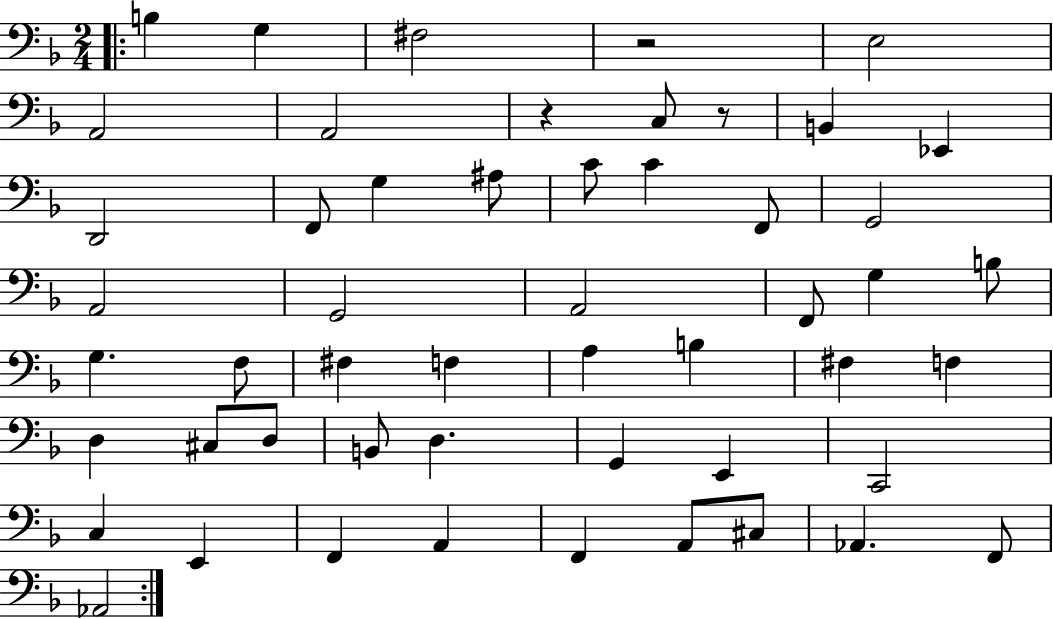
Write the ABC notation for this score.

X:1
T:
M:2/4
L:1/8
K:F clef=bass
|: =B,2 G,2 | ^F,4 | z4 | E,4 |
A,,4 | A,,4 | z2 C, z | =B,,2 _E,,2 |
D,,4 | F,, G,2 ^A, | C C2 F,, | G,,4 |
A,,4 | G,,4 | A,,4 | F,, G,2 =B, |
G,3 F, | ^F,2 =F,2 | A,2 =B,2 | ^F,2 =F,2 |
D,2 ^C, D, | =B,, D,3 | G,,2 E,,2 | C,,4 |
C,2 E,,2 | F,,2 A,,2 | F,,2 A,, ^C, | _A,,3 F,, |
_A,,4 :|